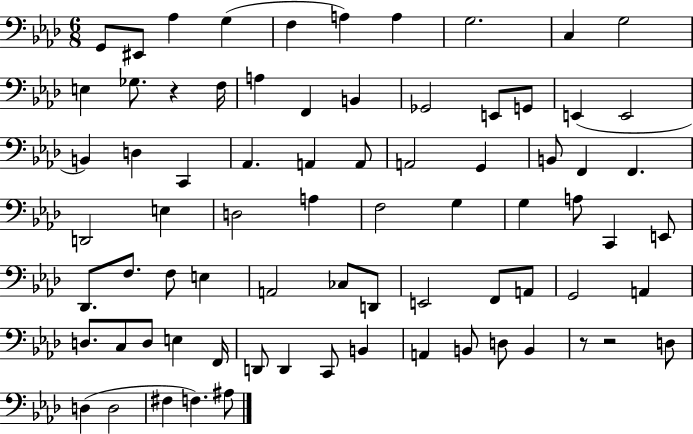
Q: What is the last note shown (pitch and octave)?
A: A#3